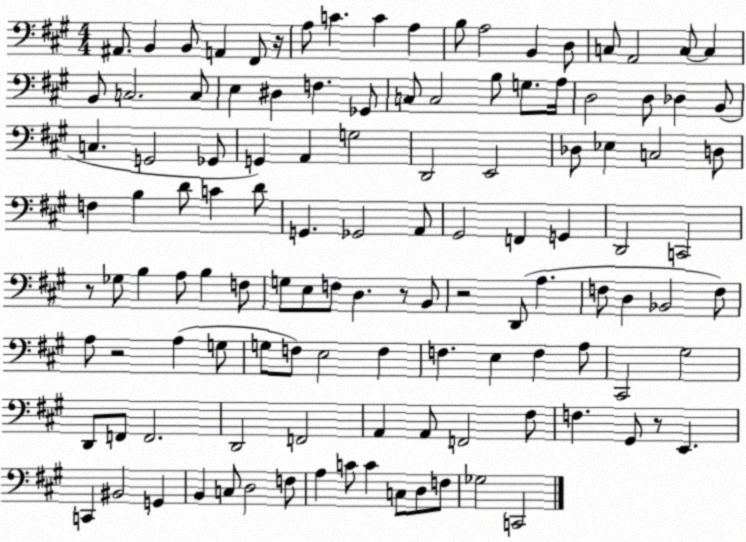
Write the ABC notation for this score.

X:1
T:
M:4/4
L:1/8
K:A clef=bass
^A,,3/2 B,,2 B,, =A,,2 F,, z/2 | A, =C3 =C2 A,2 | B, A,4 B,,2 D, | =C, A,,4 =C,- =C,2 |
B,, =C,6 =C, | E,2 ^D,2 =F,3 _G,, | =C, =C,4 B, =G,3/2 A,/2 | D,4 D, _D,2 (B,, |
=C,3 =G,,4 _G,, | =G,,2) A,,2 =G,4 | D,,4 E,,4 | _D, _E,2 =C,4 =D, |
=F,2 B,2 D =C2 D | =G,,3 _G,,4 A,, | G,,4 =F,,2 =G,,2 | D,,4 =C,,4 |
z _G, B,2 A, B,2 =F, | =G, E, =F, D,3 z B,, | z4 (D,, A,3 | =F, D,2 _B,,4 =F,) |
A, z4 (A,2 =G, | =G, =F,) E,4 =F,2 | =F,3 E,2 =F,2 A, | C,,4 G,4 |
D,, =F,, =F,,6 | D,,4 =F,,4 | A,,2 A,, =F,,4 ^F, | =F,3 G,, z E,,3 |
=C,,2 ^B,,4 =G,,2 | B,,2 =C, D,4 =F, | A,2 =C =C2 =C, D, =F, | _G,4 =C,,4 |]